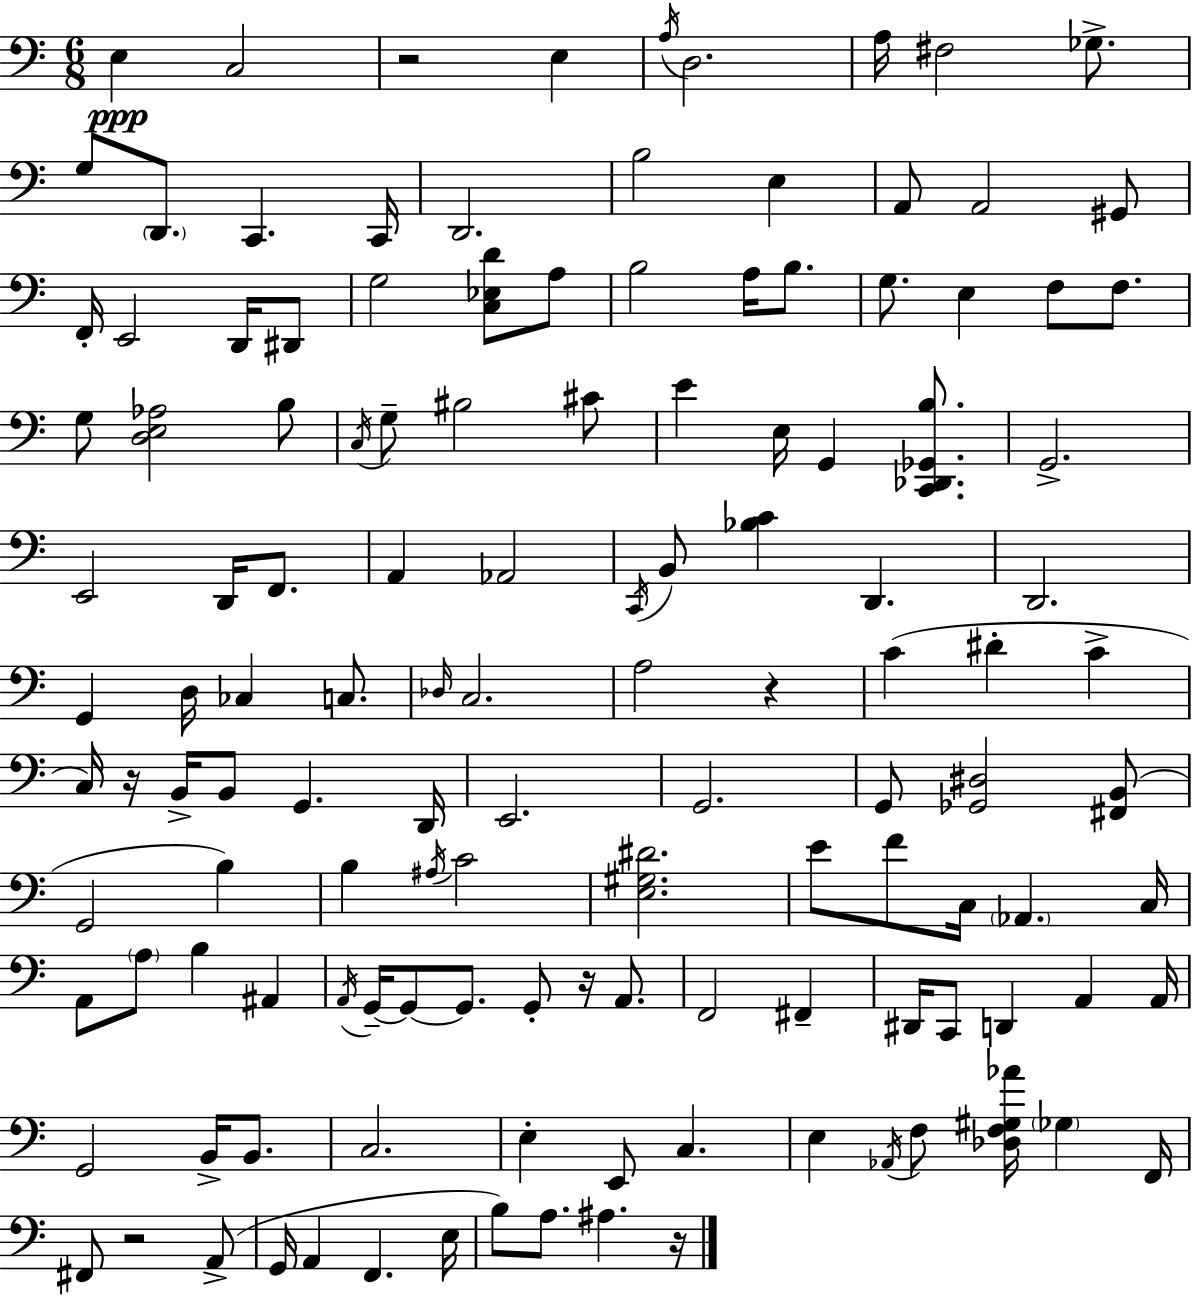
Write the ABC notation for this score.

X:1
T:
M:6/8
L:1/8
K:Am clef=bass
!ppp!E,2 C,4 | z4 E,2 | {/A,/2} D,6 | A,/2 ^F,4 !accent!_G,3/2 |
G, D,,3/2 C,,3 C,,/2 | D,,6 | B,4 E,2 | A,, A,,4 ^G,, |
.F,,/2 E,,4 D,,/2 ^D,, | G,4 [C,_E,D] A, | B,4 A,/2 B,3/2 | G,3/2 E,2 F, F,3/2 |
G, [D,E,_A,]4 B, | {/C,/2} !tenuto!G, ^B,4 ^C | E2 E,/2 G,,2 [C,,_D,,_G,,B,]3/2 | !accent!G,,6 |
E,,4 D,,/2 F,,3/2 | A,,2 _A,,4 | {/C,,/2} B,, [_B,C]2 D,,3 | D,,6 |
G,,2 D,/2 _C,2 =C,3/2 | {_D,/2} C,6 | A,4 z2 | (C2 .^D2 !accent!C2 |
C,/2) z/2 !accent!B,,/2 B,, G,,3 D,,/2 | E,,6 | G,,6 | G,, [_G,,^D,]4 ([^F,,B,,] |
G,,4 B,2) | B,2 {/^A,/2} C4 | [E,^G,^D]6 | E F C,/2 _A,,3 C,/2 |
A,, A, B,2 ^A,,2 | {/A,,/2} !tenuto!G,,/2- G,,- G,,3/2 .G,, z/2 A,,3/2 | F,,4 !tenuto!^F,,2 | ^D,,/2 C,, =D,,2 A,,2 A,,/2 |
G,,4 !accent!B,,/2 B,,3/2 | C,6 | .E,2 E,, C,3 | E,2 {/_A,,/2} F, [_D,F,^G,_A]/2 _G,2 F,,/2 |
^F,, z4 (!accent!A,, | G,,/2 A,,2 F,,3 E,/2 | B,) A,3/2 ^A,3 z/2 |]